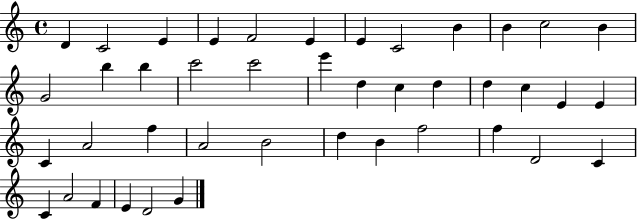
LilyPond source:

{
  \clef treble
  \time 4/4
  \defaultTimeSignature
  \key c \major
  d'4 c'2 e'4 | e'4 f'2 e'4 | e'4 c'2 b'4 | b'4 c''2 b'4 | \break g'2 b''4 b''4 | c'''2 c'''2 | e'''4 d''4 c''4 d''4 | d''4 c''4 e'4 e'4 | \break c'4 a'2 f''4 | a'2 b'2 | d''4 b'4 f''2 | f''4 d'2 c'4 | \break c'4 a'2 f'4 | e'4 d'2 g'4 | \bar "|."
}